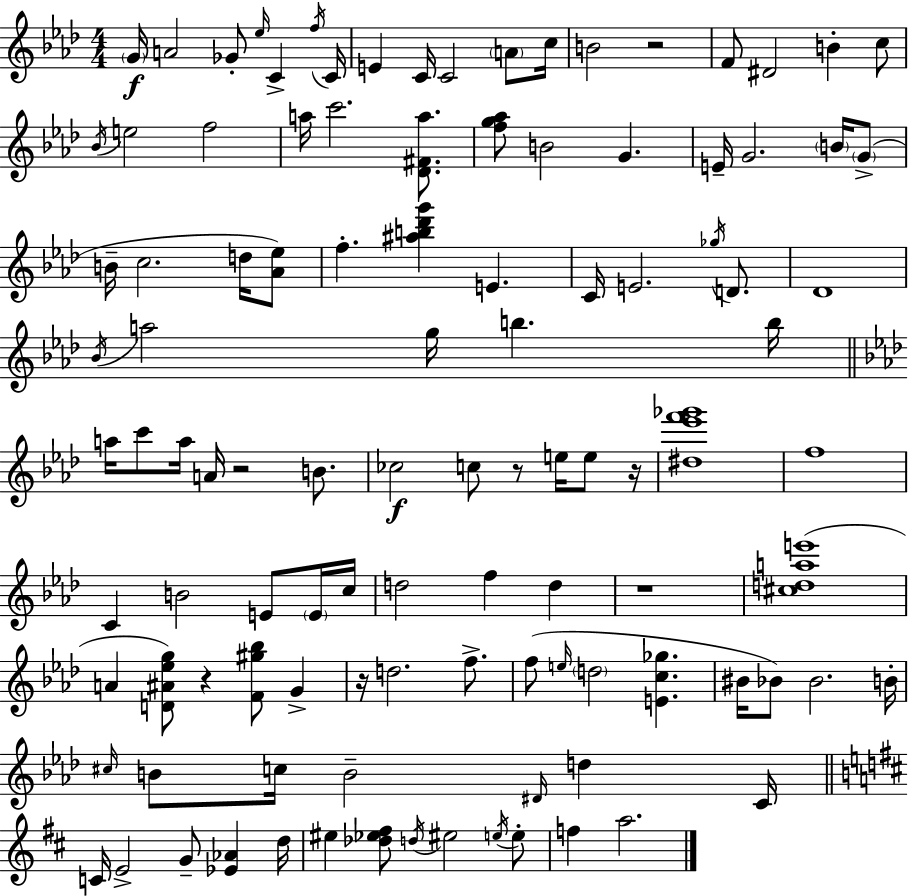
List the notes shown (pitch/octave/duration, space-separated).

G4/s A4/h Gb4/e {Eb5/s} C4/q {F5/s} C4/s E4/q C4/s C4/h A4/e C5/s B4/h R/h F4/e D#4/h B4/q C5/e {Bb4/s} E5/h F5/h A5/s C6/h. [Db4,F#4,A5]/e. [F5,G5,Ab5]/e B4/h G4/q. E4/s G4/h. B4/s G4/e B4/s C5/h. D5/s [Ab4,Eb5]/e F5/q. [A#5,B5,Db6,G6]/q E4/q. C4/s E4/h. {Gb5/s} D4/e. Db4/w {Bb4/s} A5/h G5/s B5/q. B5/s A5/s C6/e A5/s A4/s R/h B4/e. Cb5/h C5/e R/e E5/s E5/e R/s [D#5,Eb6,F6,Gb6]/w F5/w C4/q B4/h E4/e E4/s C5/s D5/h F5/q D5/q R/w [C#5,D5,A5,E6]/w A4/q [D4,A#4,Eb5,G5]/e R/q [F4,G#5,Bb5]/e G4/q R/s D5/h. F5/e. F5/e {E5/s} D5/h [E4,C5,Gb5]/q. B#4/s Bb4/e Bb4/h. B4/s {C#5/s} B4/e C5/s B4/h {D#4/s} D5/q C4/s C4/s E4/h G4/e [Eb4,Ab4]/q D5/s E#5/q [Db5,Eb5,F#5]/e {D5/s} E#5/h {E5/s} E5/e F5/q A5/h.